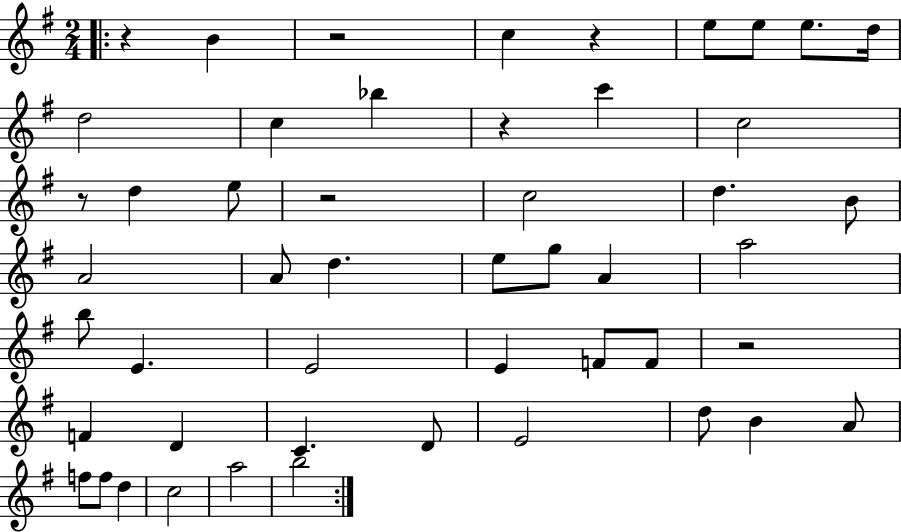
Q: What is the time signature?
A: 2/4